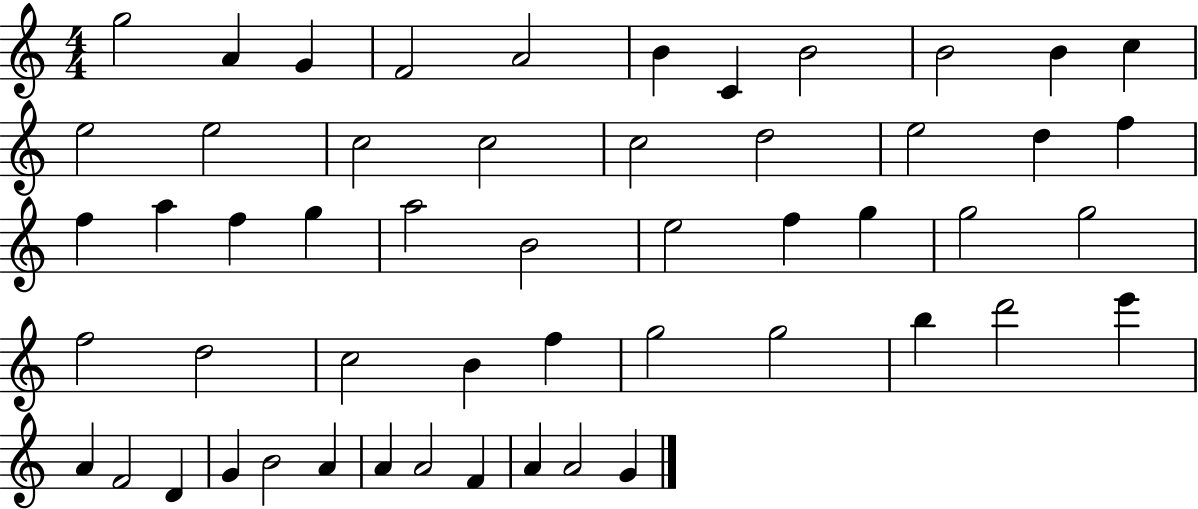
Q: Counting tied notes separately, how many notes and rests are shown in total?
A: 53